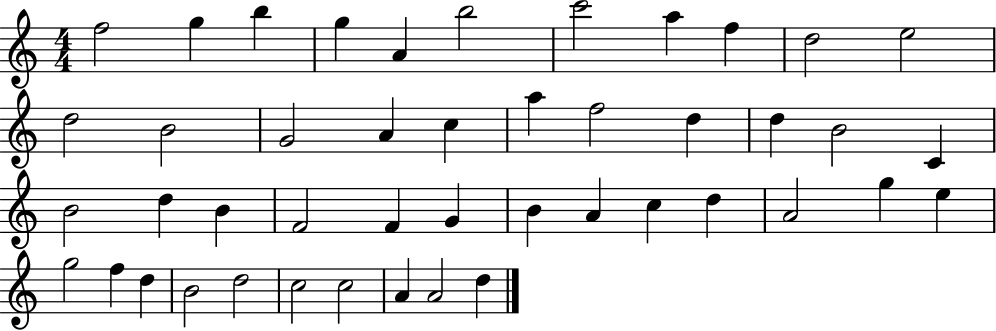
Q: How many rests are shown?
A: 0